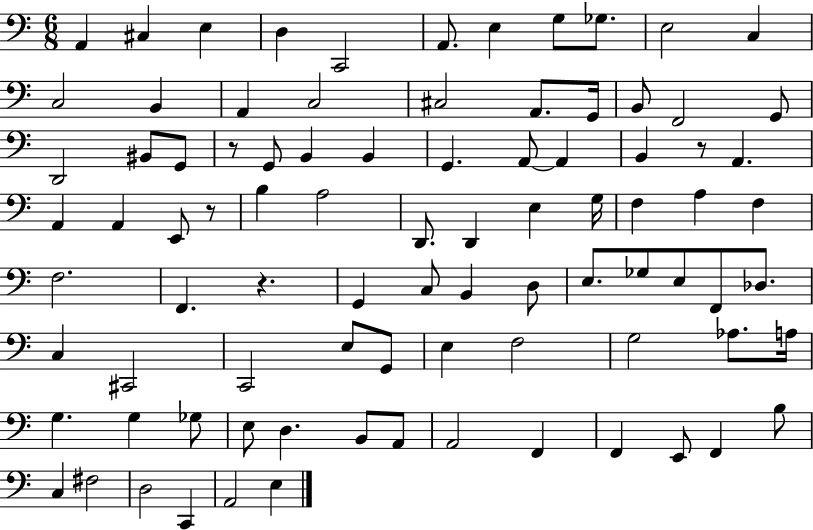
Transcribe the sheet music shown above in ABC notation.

X:1
T:
M:6/8
L:1/8
K:C clef=bass
A,,2 ^C,2 E,2 | D,2 C,,4 | A,,3/2 E,2 G, _G,3/2 | E,4 C,2 |
C,4 B,,2 | A,,2 C,4 | ^C,4 A,,3/2 G,,/2 | B,, F,,4 G,, |
D,,4 ^B,, G,, | z G,, B,,2 B,,2 | G,,3 A,,- A,,2 | B,,2 z A,,3 |
A,,2 A,,2 E,, z | B,2 A,4 | D,,3/2 D,,2 E,2 G,/2 | F,2 A,2 F,2 |
F,6 | F,,3 z3 | G,,2 C, B,,2 D, | E,3/2 _G, E, F,, _D,3/2 |
C,2 ^C,,4 | C,,4 E, G,, | E,2 F,4 | G,4 _A,3/2 =A,/2 |
G,3 G,2 _G, | E, D,3 B,, A,, | A,,4 F,,2 | F,,2 E,, F,,2 B, |
C,2 ^F,4 | D,4 C,,2 | A,,4 E,2 |]